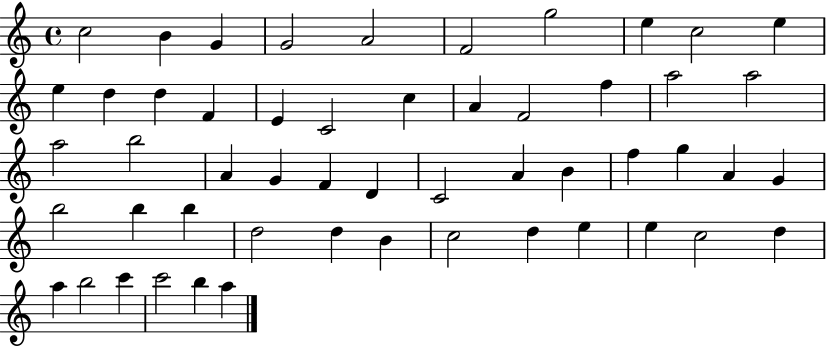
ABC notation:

X:1
T:
M:C
L:1/8
K:C
c4 B2 G2 | G4 A4 | F4 g4 | e2 c4 e2 |
e2 d2 d2 F2 | E2 C4 c2 | A2 F4 f2 | a4 a4 |
a4 b4 | A2 G2 F2 D2 | C4 A2 B2 | f2 g2 A2 G2 |
b4 b2 b2 | d4 d2 B2 | c4 d2 e2 | e2 c4 d2 |
a2 b4 c'2 | c'4 b2 a2 |]